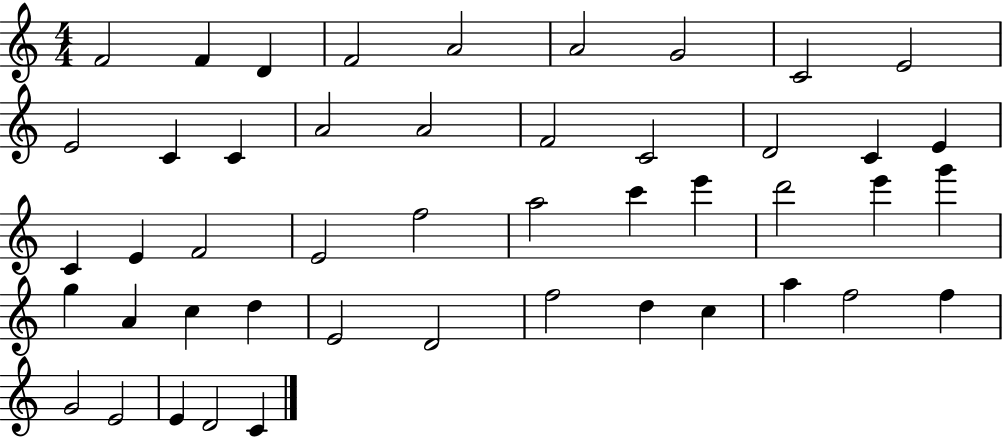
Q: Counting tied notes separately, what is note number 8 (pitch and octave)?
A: C4